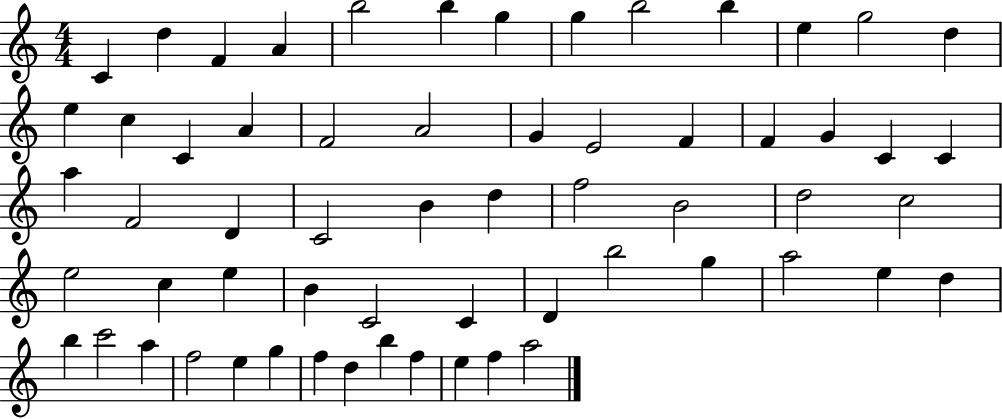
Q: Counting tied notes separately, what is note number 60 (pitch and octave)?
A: F5